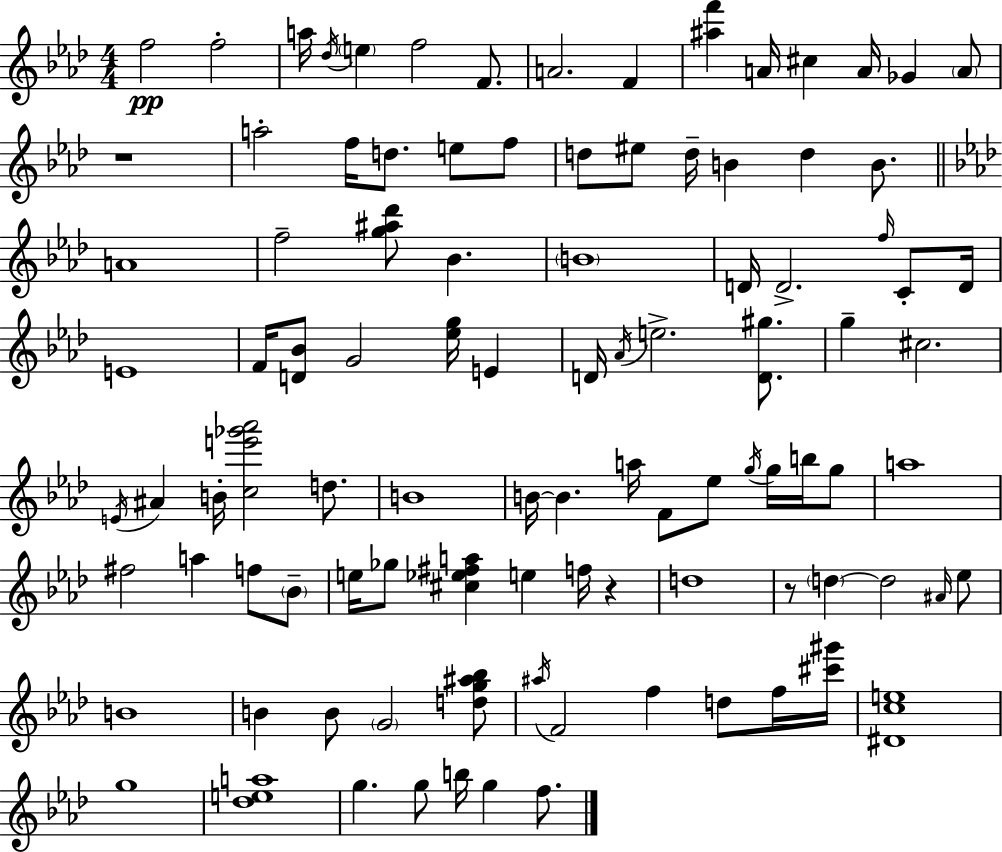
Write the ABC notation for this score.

X:1
T:
M:4/4
L:1/8
K:Ab
!pp!f4 .f4 | =a/2 {/d/2} =e2 f4 F3/2 | =A6 F2 | [^af']2 =A/2 ^c2 =A/2 _G2 =A |
z8 | .=a4 f/2 =d3/2 =e f | =d ^e !tenuto!=d/2 =B2 =d2 =B3/2 ||
K:Fm
=A8 | !tenuto!f4 [g^ad'] B3 | =B8 | =D/2 !accent!=D6 {f/2} .C =D/2 |
=E8 | F/2 [=DB] G4 [eg]/2 =E2 | =D/2 {/A/2} !accent!=e6 [=D^g]3/2 | !tenuto!g2 ^c6 |
{/=E/2} ^A2 .=B/2 [c=e'_g'_a']4 =d3/2 | =B8 | =B/2- =B3 =a/2 F e {/g/2} g/2 =b/2 g | =a8 |
^f4 =a2 =f !tenuto!B | =e/2 _g [^c_e^f=a]2 =e2 =f/2 z2 | =d8 | z =d2- =d4 {^A/2} e |
=B8 | =B2 =B G4 [=dg^a_b] | {/^a/2} F4 f2 =d f/2 [^c'^g']/2 | [^Dc=e]8 |
g8 | [d=e=a]8 | g3 g =b/2 g2 f3/2 |]